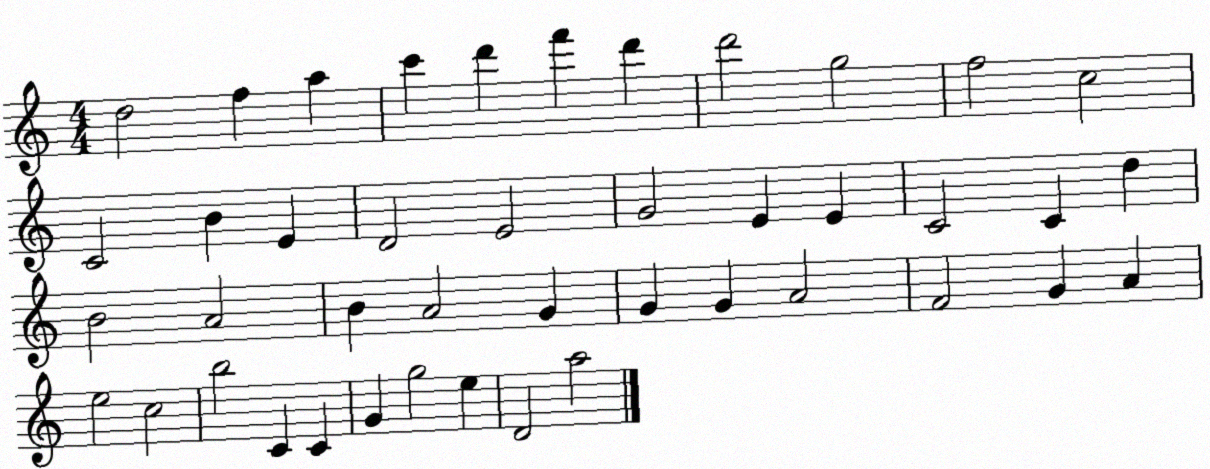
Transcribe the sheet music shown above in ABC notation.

X:1
T:
M:4/4
L:1/8
K:C
d4 f2 a2 | c'2 d'2 f'2 d'2 | d'4 g4 | f4 c4 |
C4 B2 E2 | D4 E4 | G4 E2 E2 | C4 C2 d2 |
B4 A4 | B2 A4 G2 | G2 G2 A4 | F4 G2 A2 |
e4 c4 | b4 C2 C2 | G2 g4 e2 | D4 a4 |]